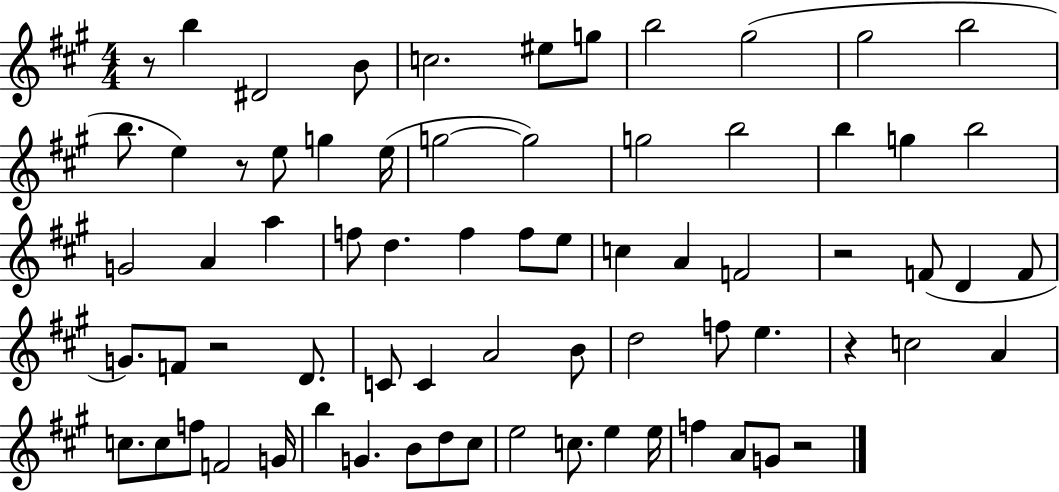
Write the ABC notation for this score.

X:1
T:
M:4/4
L:1/8
K:A
z b2 ^D4 B | =c6 ^e =g | b4 (g4 | g4 b4 |
b3/2 e2) z e =g2 (e/2 | =g4- =g4) | =g4 b4 | b2 =g2 b4 |
=G4 A2 a2 | =f d3 =f2 =f e | =c2 A2 =F4 | z4 (=F D2 =F |
=G3/2) =F z4 D3/2 | =C =C2 A4 B | d4 =f e3 | z2 =c4 A2 |
=c3/2 =c =f =F4 =G/2 | b2 =G3 B d c | e4 =c3/2 e2 e/2 | =f2 A =G z4 |]